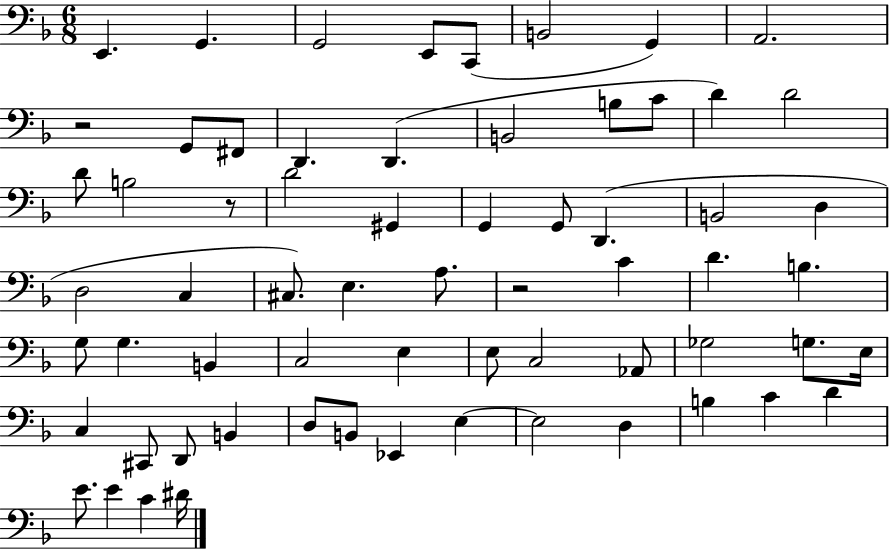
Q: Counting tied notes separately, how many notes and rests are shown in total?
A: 65